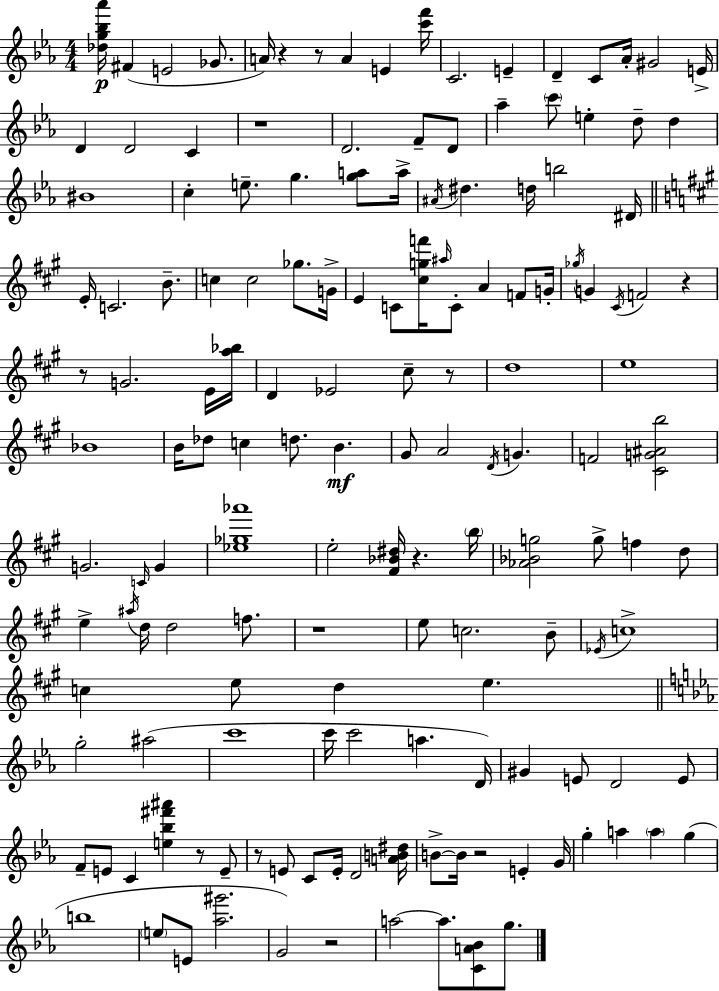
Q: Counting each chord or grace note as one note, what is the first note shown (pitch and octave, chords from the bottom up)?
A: [Db5,G5,Bb5,Ab6]